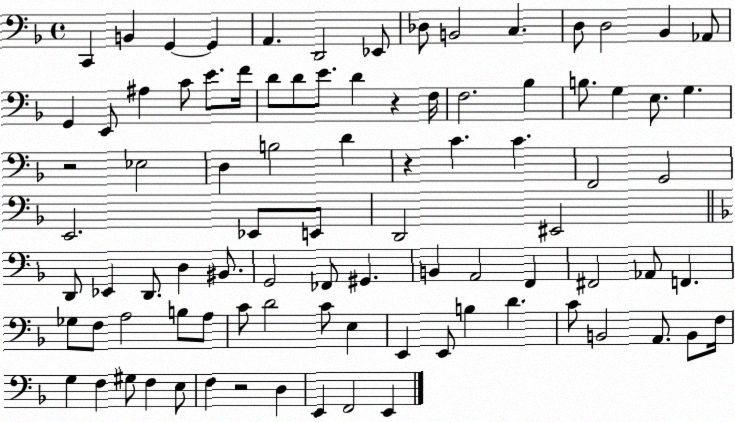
X:1
T:
M:C
L:1/8
K:F clef=bass
C,,2 =B,,2 G,,2- G,,2 | A,,3 D,,4 _E,, | _D, =B,,4 C,3 | D, D,4 B,,2 _A,, |
G,,2 E,, ^A,2 C E3/2 F/2 | D D E3/2 D2 z2 F,/2 | F,6 B,2 | =B,3/2 G,2 E,3/2 G,3 |
z4 _E,4 | D,2 =B,4 D2 | z2 C3 C3 | F,,4 G,,4 |
E,,6 _E,, =E,, | D,,4 ^E,,4 ||
K:Dm clef=bass
D,, _E,,2 D,,3/2 D,2 ^B,,3/2 | G,,4 _F,, ^G,,3 | =B,,2 A,,4 F,,2 | ^F,,4 _A,, =F,,3 |
_G, F, A,4 =B, A, | C D4 C E,2 | E,,2 E,, =B,2 D3 | C =B,,4 A,,3/2 =B,, F,/2 |
G,2 F,2 ^G, F,2 E, | F,2 z4 D,2 | E,,2 F,,4 E,,2 |]